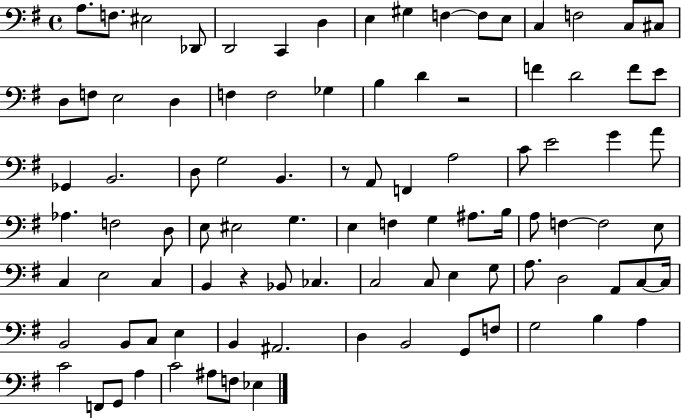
A3/e. F3/e. E#3/h Db2/e D2/h C2/q D3/q E3/q G#3/q F3/q F3/e E3/e C3/q F3/h C3/e C#3/e D3/e F3/e E3/h D3/q F3/q F3/h Gb3/q B3/q D4/q R/h F4/q D4/h F4/e E4/e Gb2/q B2/h. D3/e G3/h B2/q. R/e A2/e F2/q A3/h C4/e E4/h G4/q A4/e Ab3/q. F3/h D3/e E3/e E#3/h G3/q. E3/q F3/q G3/q A#3/e. B3/s A3/e F3/q F3/h E3/e C3/q E3/h C3/q B2/q R/q Bb2/e Cb3/q. C3/h C3/e E3/q G3/e A3/e. D3/h A2/e C3/e C3/s B2/h B2/e C3/e E3/q B2/q A#2/h. D3/q B2/h G2/e F3/e G3/h B3/q A3/q C4/h F2/e G2/e A3/q C4/h A#3/e F3/e Eb3/q